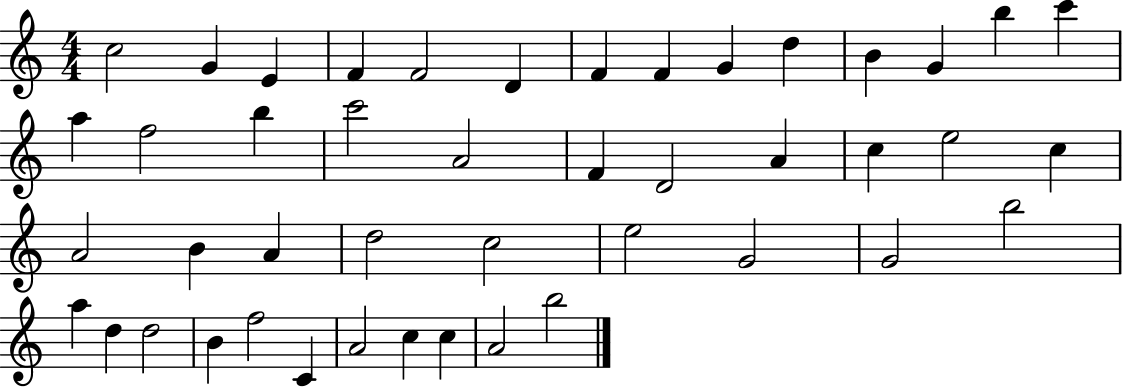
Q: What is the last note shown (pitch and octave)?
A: B5